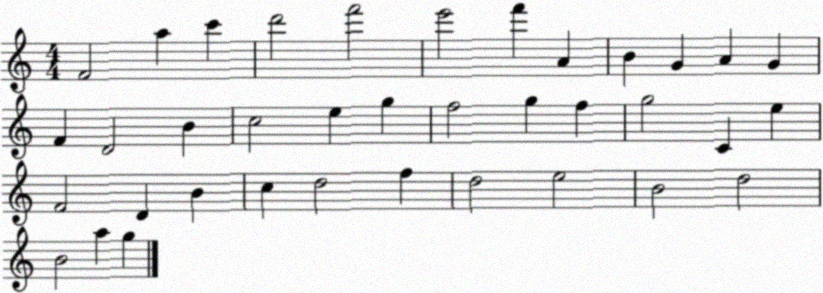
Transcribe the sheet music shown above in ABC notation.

X:1
T:
M:4/4
L:1/8
K:C
F4 a2 c'2 | d'4 f'4 | e'4 f'2 A2 | B2 G2 A2 G2 |
F2 D4 B2 | c4 e2 g2 | f4 g2 f2 | g4 C2 e2 |
F4 D2 B2 | c2 d4 f2 | d4 e4 | B4 d4 |
B4 a2 g2 |]